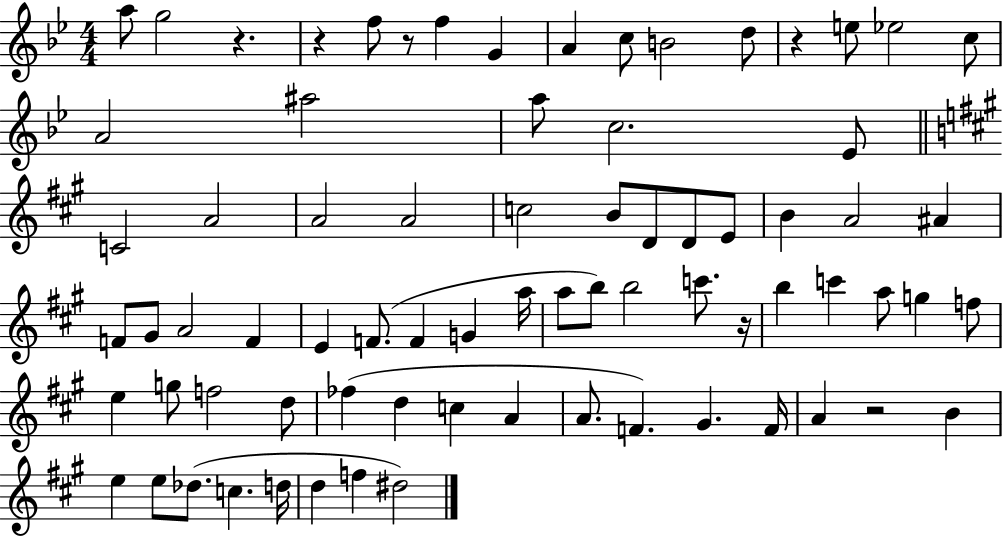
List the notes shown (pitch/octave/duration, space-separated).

A5/e G5/h R/q. R/q F5/e R/e F5/q G4/q A4/q C5/e B4/h D5/e R/q E5/e Eb5/h C5/e A4/h A#5/h A5/e C5/h. Eb4/e C4/h A4/h A4/h A4/h C5/h B4/e D4/e D4/e E4/e B4/q A4/h A#4/q F4/e G#4/e A4/h F4/q E4/q F4/e. F4/q G4/q A5/s A5/e B5/e B5/h C6/e. R/s B5/q C6/q A5/e G5/q F5/e E5/q G5/e F5/h D5/e Fb5/q D5/q C5/q A4/q A4/e. F4/q. G#4/q. F4/s A4/q R/h B4/q E5/q E5/e Db5/e. C5/q. D5/s D5/q F5/q D#5/h